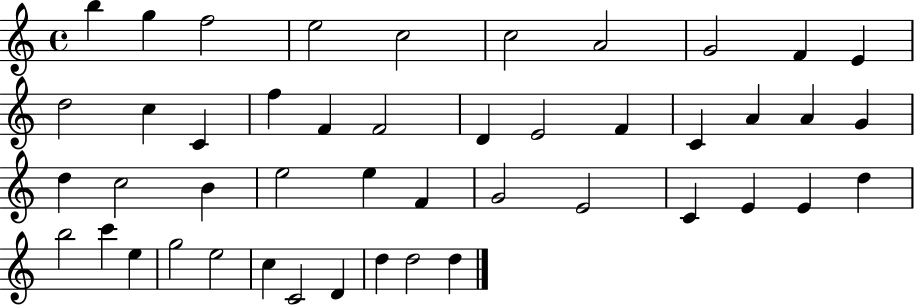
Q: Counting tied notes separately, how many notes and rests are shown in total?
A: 46